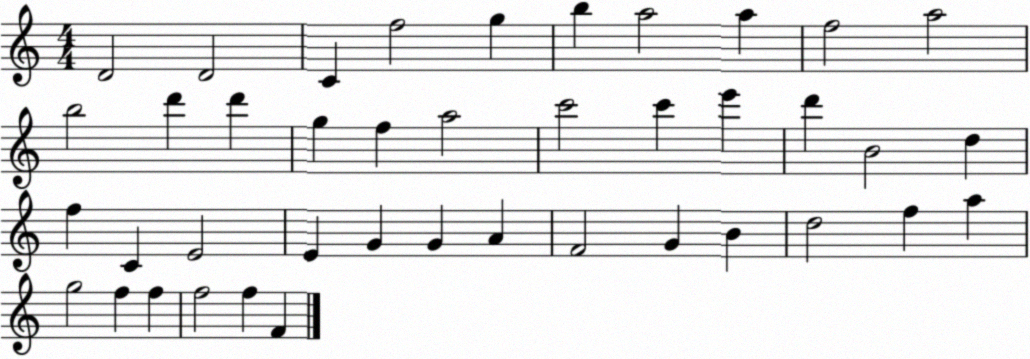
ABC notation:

X:1
T:
M:4/4
L:1/8
K:C
D4 D4 | C2 f4 g2 | b2 a4 a2 | f4 a4 |
b4 d'2 d'2 | g2 f2 a4 | c'4 c'2 e'2 | d'2 B4 d2 |
f2 C2 E4 | E2 G2 G2 A2 | F4 G2 B2 | d4 f2 a2 |
g4 f2 f2 | f4 f2 F2 |]